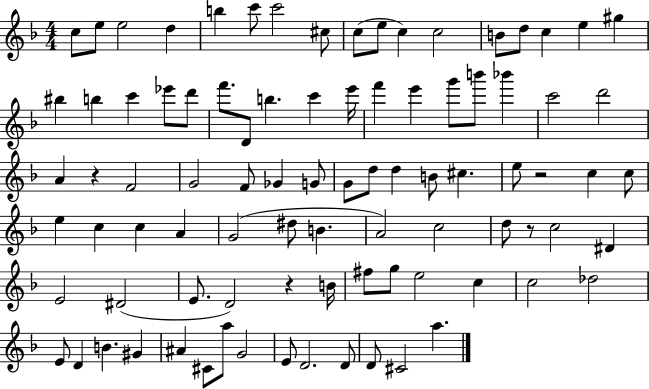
C5/e E5/e E5/h D5/q B5/q C6/e C6/h C#5/e C5/e E5/e C5/q C5/h B4/e D5/e C5/q E5/q G#5/q B#5/q B5/q C6/q Eb6/e D6/e F6/e. D4/e B5/q. C6/q E6/s F6/q E6/q G6/e B6/e Bb6/q C6/h D6/h A4/q R/q F4/h G4/h F4/e Gb4/q G4/e G4/e D5/e D5/q B4/e C#5/q. E5/e R/h C5/q C5/e E5/q C5/q C5/q A4/q G4/h D#5/e B4/q. A4/h C5/h D5/e R/e C5/h D#4/q E4/h D#4/h E4/e. D4/h R/q B4/s F#5/e G5/e E5/h C5/q C5/h Db5/h E4/e D4/q B4/q. G#4/q A#4/q C#4/e A5/e G4/h E4/e D4/h. D4/e D4/e C#4/h A5/q.